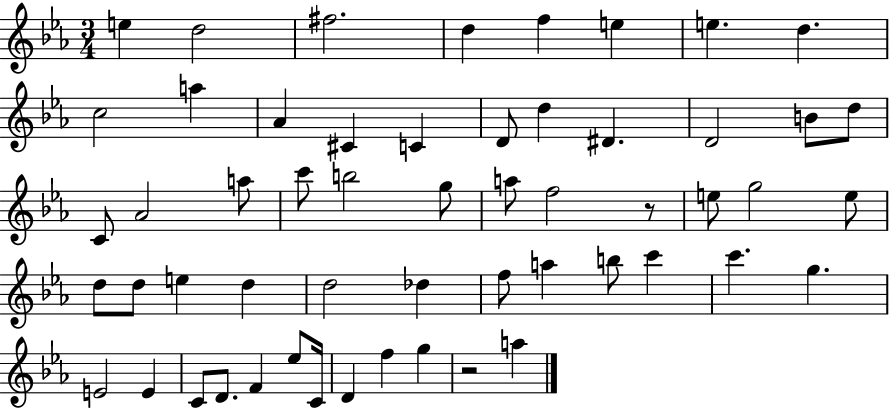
{
  \clef treble
  \numericTimeSignature
  \time 3/4
  \key ees \major
  e''4 d''2 | fis''2. | d''4 f''4 e''4 | e''4. d''4. | \break c''2 a''4 | aes'4 cis'4 c'4 | d'8 d''4 dis'4. | d'2 b'8 d''8 | \break c'8 aes'2 a''8 | c'''8 b''2 g''8 | a''8 f''2 r8 | e''8 g''2 e''8 | \break d''8 d''8 e''4 d''4 | d''2 des''4 | f''8 a''4 b''8 c'''4 | c'''4. g''4. | \break e'2 e'4 | c'8 d'8. f'4 ees''8 c'16 | d'4 f''4 g''4 | r2 a''4 | \break \bar "|."
}